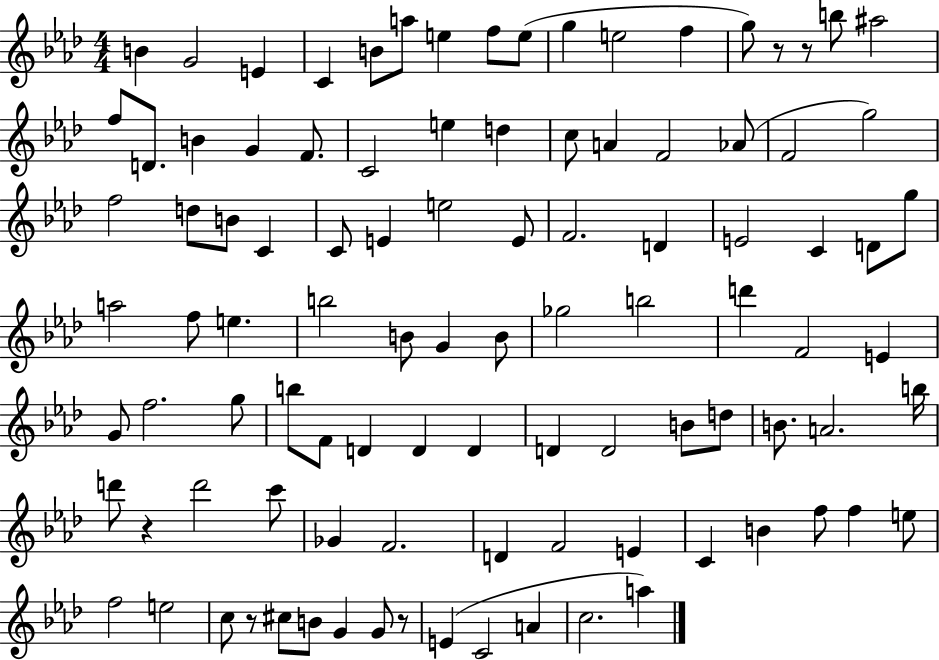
X:1
T:
M:4/4
L:1/8
K:Ab
=B2 G4 =E2 | C2 =B =a =e2 f (=e | g2 =e4 f2 | g) z z =b ^a4 |
f =D3/2 =B2 G2 F3/2 | C4 =e2 =d2 | c =A2 F4 (_A | F4 g4) |
f4 =d =B C2 | C =E2 =e4 =E | F6 =D2 | =E4 C2 =D g |
=a4 f =e3 | =b4 =B G2 =B | _g4 =b4 | =d'2 F4 =E2 |
G f6 g | =b F =D2 =D2 =D2 | =D2 =D4 =B =d | =B3/2 =A6 =b/2 |
=d' z2 =d'4 c' | _G2 F6 | =D2 F4 =E2 | C2 =B2 f f2 =e |
f4 =e4 | c z ^c =B G2 G z | (=E2 C4 =A2 | c6 =a2) |]